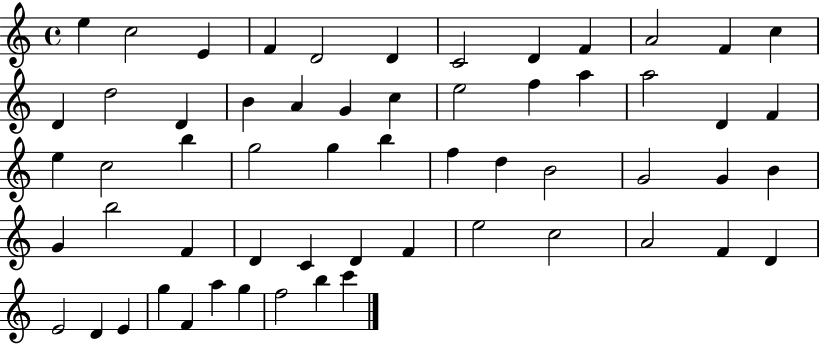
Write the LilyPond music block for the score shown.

{
  \clef treble
  \time 4/4
  \defaultTimeSignature
  \key c \major
  e''4 c''2 e'4 | f'4 d'2 d'4 | c'2 d'4 f'4 | a'2 f'4 c''4 | \break d'4 d''2 d'4 | b'4 a'4 g'4 c''4 | e''2 f''4 a''4 | a''2 d'4 f'4 | \break e''4 c''2 b''4 | g''2 g''4 b''4 | f''4 d''4 b'2 | g'2 g'4 b'4 | \break g'4 b''2 f'4 | d'4 c'4 d'4 f'4 | e''2 c''2 | a'2 f'4 d'4 | \break e'2 d'4 e'4 | g''4 f'4 a''4 g''4 | f''2 b''4 c'''4 | \bar "|."
}